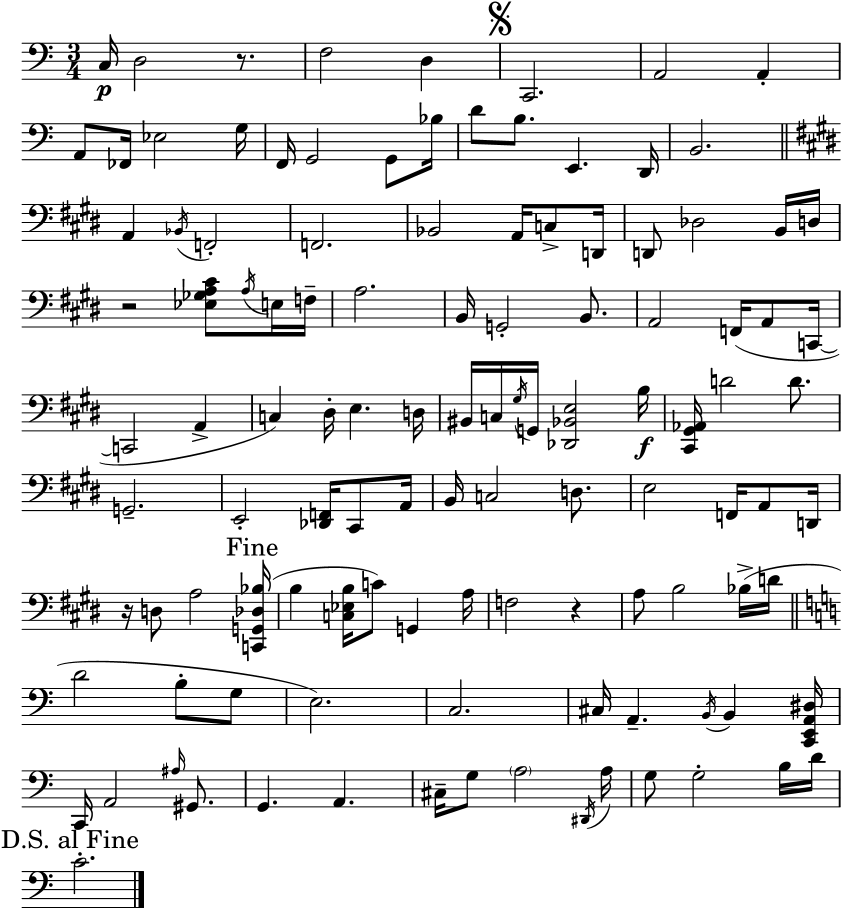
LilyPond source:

{
  \clef bass
  \numericTimeSignature
  \time 3/4
  \key a \minor
  c16\p d2 r8. | f2 d4 | \mark \markup { \musicglyph "scripts.segno" } c,2. | a,2 a,4-. | \break a,8 fes,16 ees2 g16 | f,16 g,2 g,8 bes16 | d'8 b8. e,4. d,16 | b,2. | \break \bar "||" \break \key e \major a,4 \acciaccatura { bes,16 } f,2-. | f,2. | bes,2 a,16 c8-> d,16 | d,8 des2 b,16 d16 | \break r2 <ees ges a cis'>8 \acciaccatura { a16 } e16 f16-- | a2. | b,16 g,2-. b,8. | a,2 f,16( a,8 c,16~ | \break c,2 a,4-> | c4) dis16-. e4. d16 | bis,16 c16 \acciaccatura { gis16 } g,16 <des, bes, e>2 b16\f | <cis, gis, aes,>16 d'2 d'8. | \break g,2.-- | e,2-. <des, f,>16 cis,8 a,16 | b,16 c2 d8. | e2 f,16 a,8 d,16 | \break r16 d8 a2 <c, g, des bes>16( | \once \override Score.RehearsalMark.break-visibility = #begin-of-line-invisible \once \override Score.RehearsalMark.self-alignment-X = #RIGHT \mark "Fine" b4 <c ees b>16 c'8) g,4 a16 | f2 r4 | a8 b2 bes16->( d'16 | \break \bar "||" \break \key a \minor d'2 b8-. g8 | e2.) | c2. | cis16 a,4.-- \acciaccatura { b,16 } b,4 <c, e, a, dis>16 | \break c,16 a,2 \grace { ais16 } gis,8. | g,4. a,4. | cis16-- g8 \parenthesize a2 \acciaccatura { dis,16 } a16 | g8 g2-. b16 d'16 | \break c'2.-. | \once \override Score.RehearsalMark.break-visibility = #begin-of-line-invisible \once \override Score.RehearsalMark.self-alignment-X = #RIGHT \mark "D.S. al Fine" \bar "|."
}